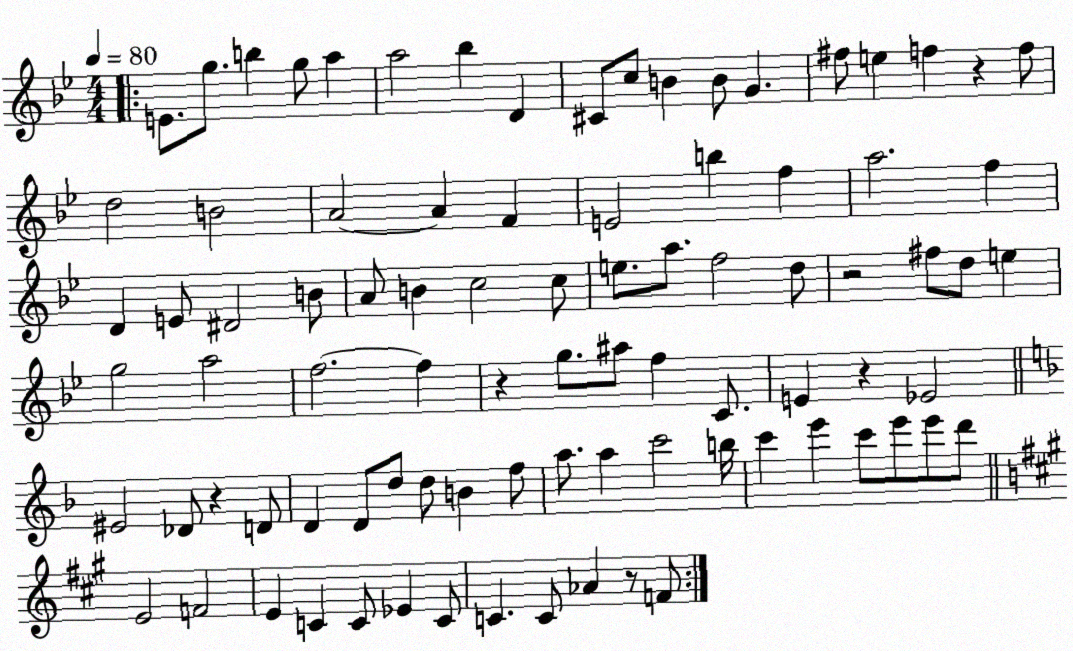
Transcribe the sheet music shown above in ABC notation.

X:1
T:
M:4/4
L:1/8
Q:1/4=80
K:Bb
|: =E3/2 g3/2 =b2 g a2 | a4 b2 D2 | ^C =c =B2 =B G3 | ^f =e2 =f2 z2 =f |
d4 =B4 | A4- A2 F2 | =E4 =b2 f2 | a6 f2 |
D2 =E ^D4 =B | A =B2 c4 c | =e3/2 a3/2 f4 d | z4 ^f d =e2 |
g4 a4 | f6- f2 | z2 g3/2 ^a f2 C3/2 | =E2 z2 _E4 ||
K:F
^E4 _D z2 =D | D2 D d d =B2 f | a3/2 a2 c'4 =b/2 | c'2 e'2 c' e' e' d' ||
K:A
E4 =F4 | E2 =C2 =C _E2 =C | =C3 =C _A2 z =F :|